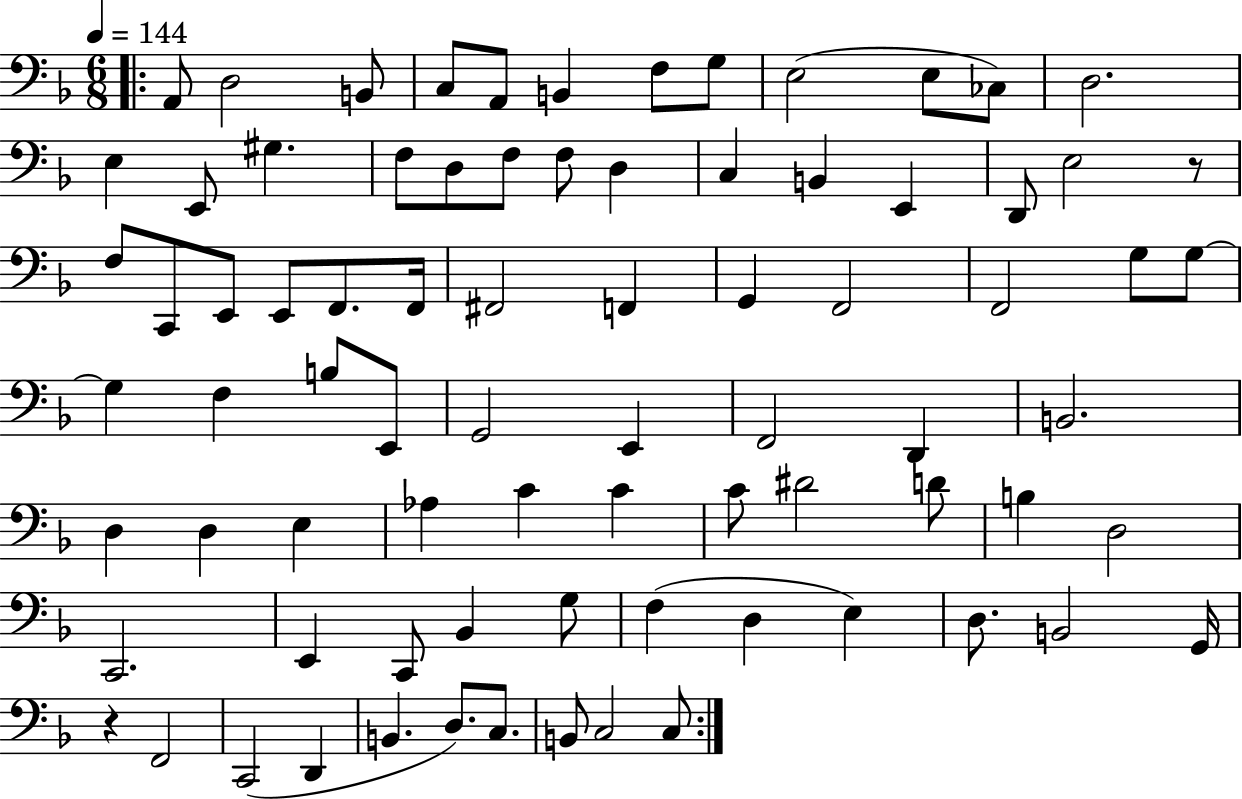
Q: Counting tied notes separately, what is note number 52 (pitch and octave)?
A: C4